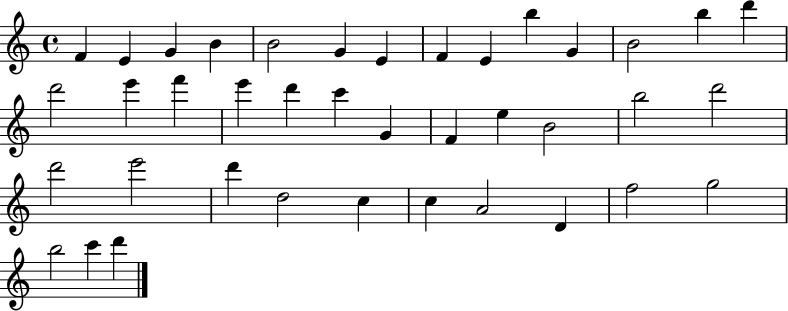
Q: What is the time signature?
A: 4/4